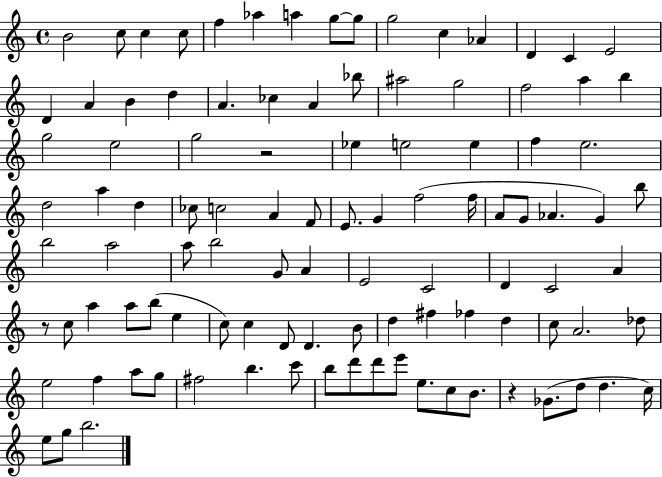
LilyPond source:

{
  \clef treble
  \time 4/4
  \defaultTimeSignature
  \key c \major
  b'2 c''8 c''4 c''8 | f''4 aes''4 a''4 g''8~ g''8 | g''2 c''4 aes'4 | d'4 c'4 e'2 | \break d'4 a'4 b'4 d''4 | a'4. ces''4 a'4 bes''8 | ais''2 g''2 | f''2 a''4 b''4 | \break g''2 e''2 | g''2 r2 | ees''4 e''2 e''4 | f''4 e''2. | \break d''2 a''4 d''4 | ces''8 c''2 a'4 f'8 | e'8. g'4 f''2( f''16 | a'8 g'8 aes'4. g'4) b''8 | \break b''2 a''2 | a''8 b''2 g'8 a'4 | e'2 c'2 | d'4 c'2 a'4 | \break r8 c''8 a''4 a''8 b''8( e''4 | c''8) c''4 d'8 d'4. b'8 | d''4 fis''4 fes''4 d''4 | c''8 a'2. des''8 | \break e''2 f''4 a''8 g''8 | fis''2 b''4. c'''8 | b''8 d'''8 d'''8 e'''8 e''8. c''8 b'8. | r4 ges'8.( d''8 d''4. c''16) | \break e''8 g''8 b''2. | \bar "|."
}